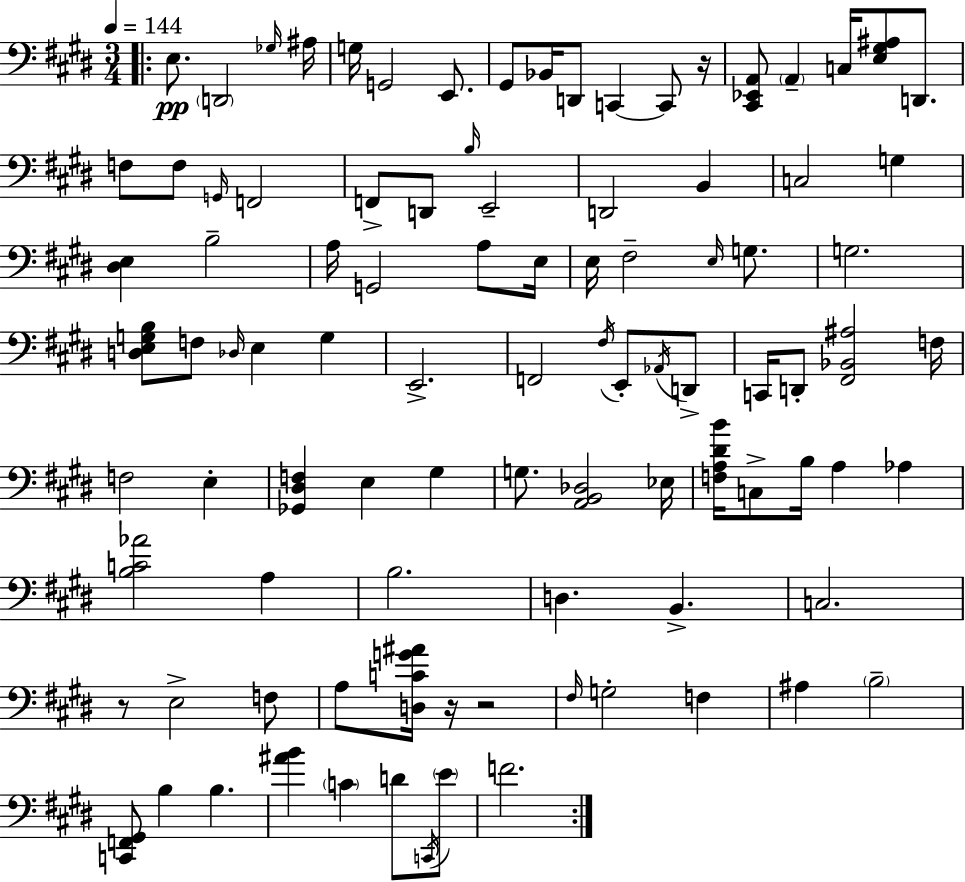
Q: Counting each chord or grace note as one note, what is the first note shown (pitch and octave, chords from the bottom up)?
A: E3